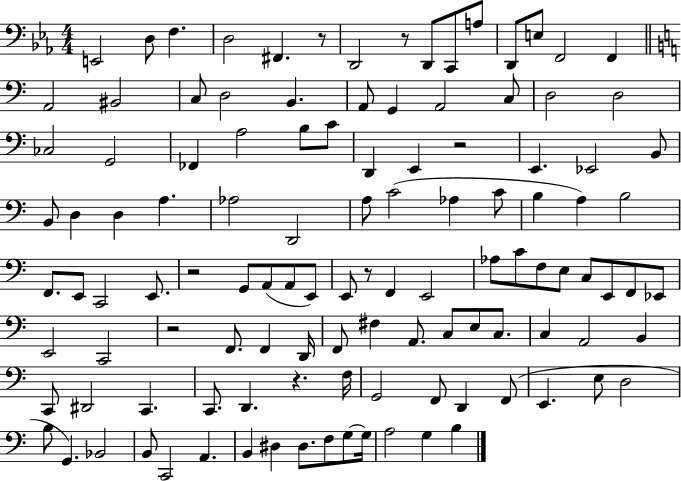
{
  \clef bass
  \numericTimeSignature
  \time 4/4
  \key ees \major
  e,2 d8 f4. | d2 fis,4. r8 | d,2 r8 d,8 c,8 a8 | d,8 e8 f,2 f,4 | \break \bar "||" \break \key c \major a,2 bis,2 | c8 d2 b,4. | a,8 g,4 a,2 c8 | d2 d2 | \break ces2 g,2 | fes,4 a2 b8 c'8 | d,4 e,4 r2 | e,4. ees,2 b,8 | \break b,8 d4 d4 a4. | aes2 d,2 | a8 c'2( aes4 c'8 | b4 a4) b2 | \break f,8. e,8 c,2 e,8. | r2 g,8 a,8( a,8 e,8) | e,8 r8 f,4 e,2 | aes8 c'8 f8 e8 c8 e,8 f,8 ees,8 | \break e,2 c,2 | r2 f,8. f,4 d,16 | f,8 fis4 a,8. c8 e8 c8. | c4 a,2 b,4 | \break c,8 dis,2 c,4. | c,8. d,4. r4. f16 | g,2 f,8 d,4 f,8( | e,4. e8 d2 | \break b8 g,4.) bes,2 | b,8 c,2 a,4. | b,4 dis4 dis8. f8 g8~ g16 | a2 g4 b4 | \break \bar "|."
}